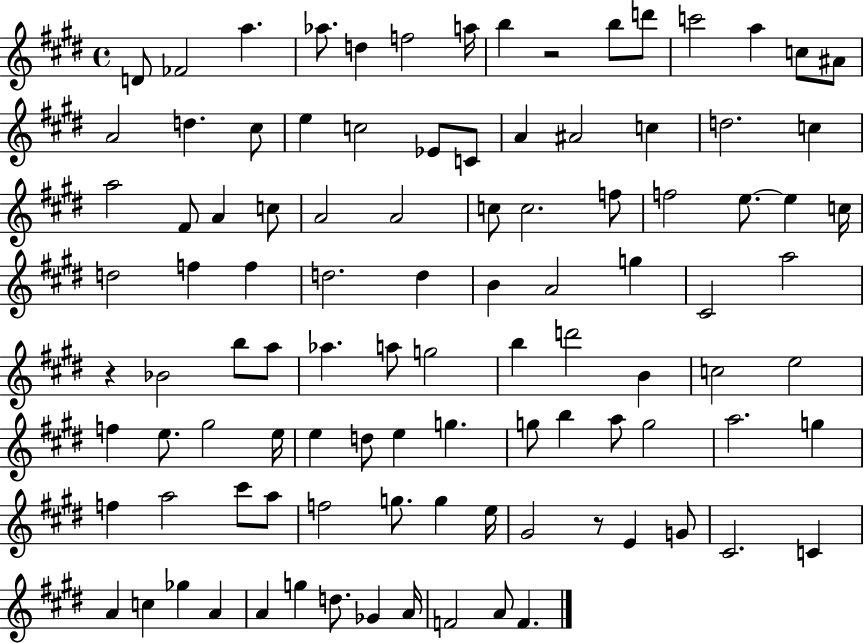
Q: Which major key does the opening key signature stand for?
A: E major